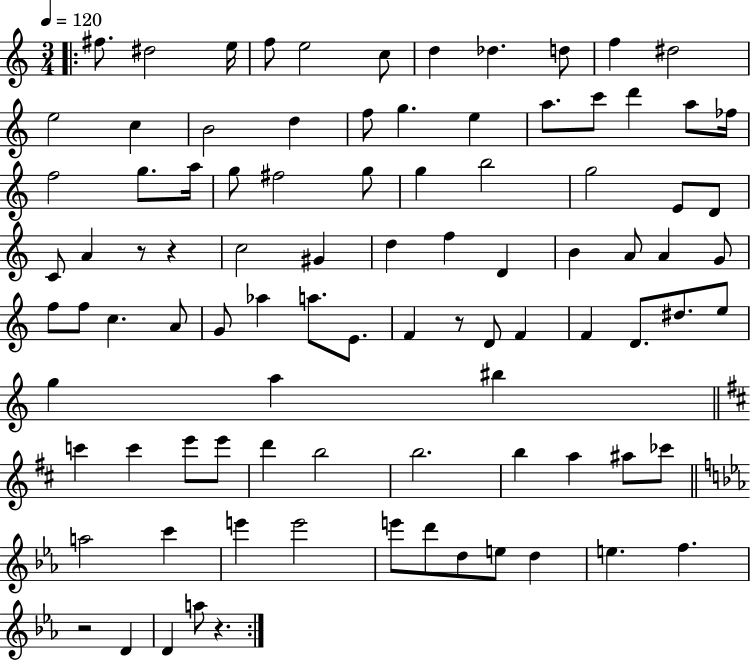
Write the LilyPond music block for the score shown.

{
  \clef treble
  \numericTimeSignature
  \time 3/4
  \key c \major
  \tempo 4 = 120
  \repeat volta 2 { \bar ".|:" fis''8. dis''2 e''16 | f''8 e''2 c''8 | d''4 des''4. d''8 | f''4 dis''2 | \break e''2 c''4 | b'2 d''4 | f''8 g''4. e''4 | a''8. c'''8 d'''4 a''8 fes''16 | \break f''2 g''8. a''16 | g''8 fis''2 g''8 | g''4 b''2 | g''2 e'8 d'8 | \break c'8 a'4 r8 r4 | c''2 gis'4 | d''4 f''4 d'4 | b'4 a'8 a'4 g'8 | \break f''8 f''8 c''4. a'8 | g'8 aes''4 a''8. e'8. | f'4 r8 d'8 f'4 | f'4 d'8. dis''8. e''8 | \break g''4 a''4 bis''4 | \bar "||" \break \key d \major c'''4 c'''4 e'''8 e'''8 | d'''4 b''2 | b''2. | b''4 a''4 ais''8 ces'''8 | \break \bar "||" \break \key ees \major a''2 c'''4 | e'''4 e'''2 | e'''8 d'''8 d''8 e''8 d''4 | e''4. f''4. | \break r2 d'4 | d'4 a''8 r4. | }
}